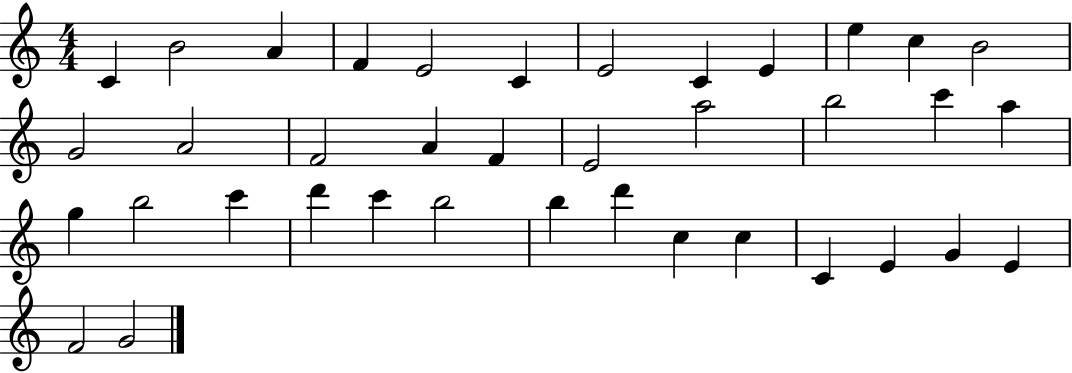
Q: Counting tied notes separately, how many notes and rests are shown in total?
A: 38